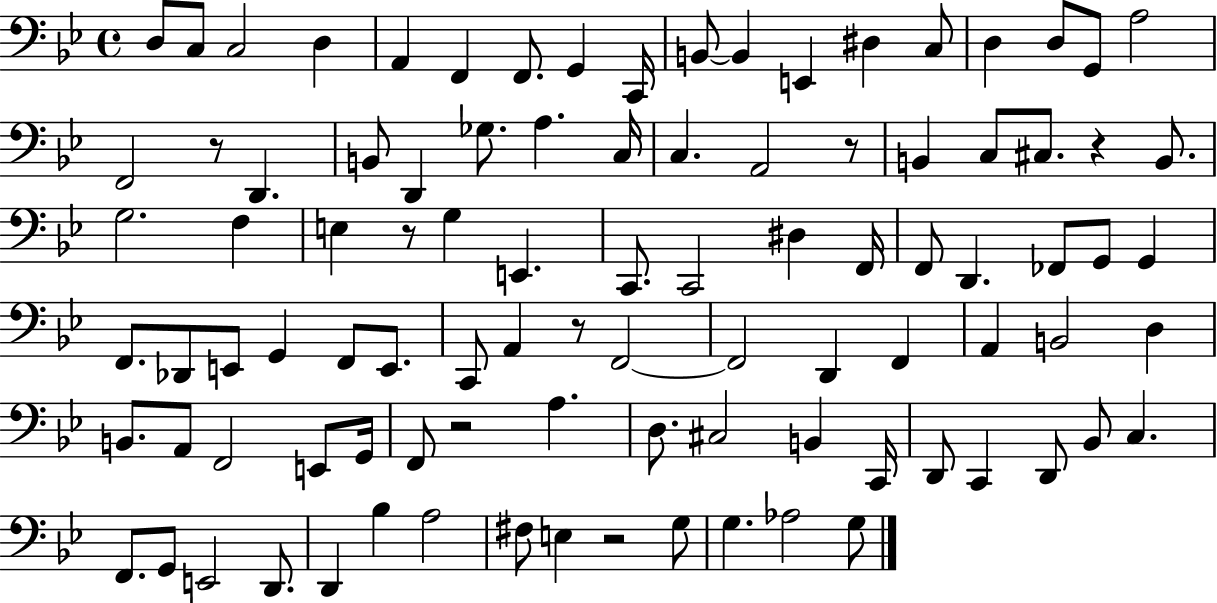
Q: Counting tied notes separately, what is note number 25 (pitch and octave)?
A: C3